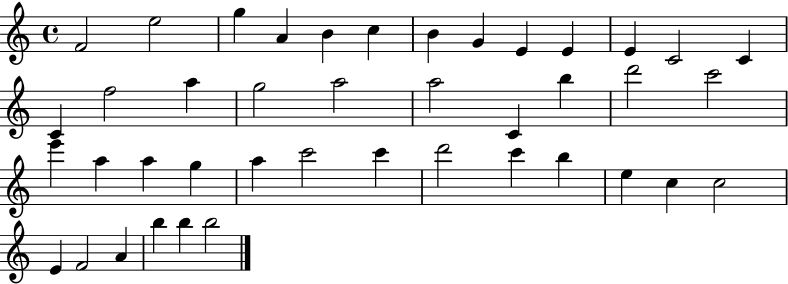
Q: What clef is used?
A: treble